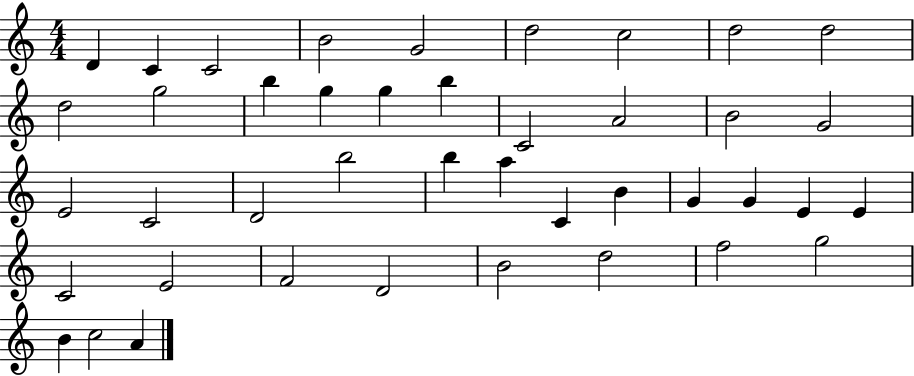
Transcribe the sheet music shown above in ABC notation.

X:1
T:
M:4/4
L:1/8
K:C
D2 C2 C4 | B4 G4 | d4 c4 | d4 d4 |
d4 g4 | b2 g2 g2 b2 | C4 A4 | B4 G4 |
E4 C4 | D4 b4 | b2 a2 C2 B2 | G2 G2 E2 E2 |
C4 E4 | F4 D4 | B4 d4 | f4 g4 |
B2 c4 A2 |]